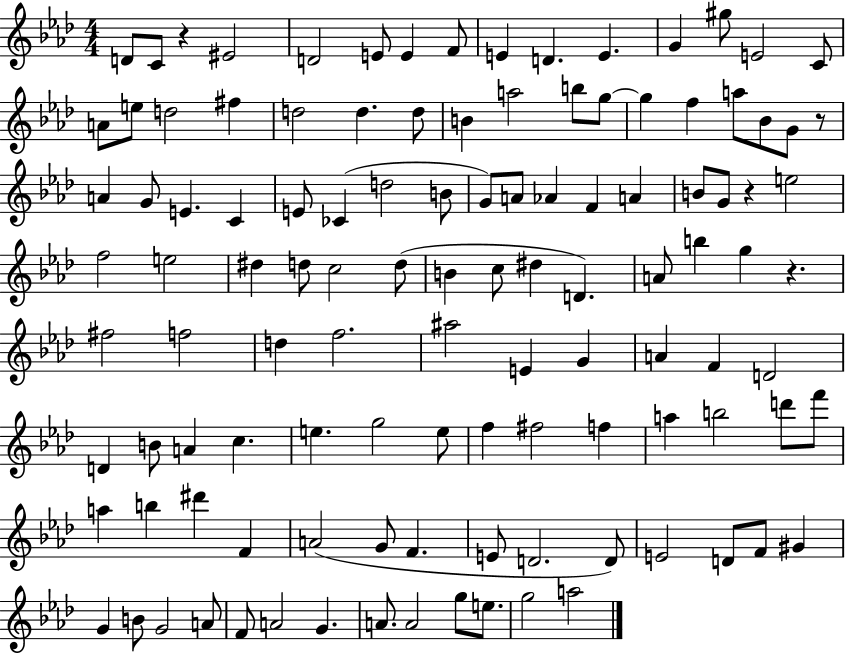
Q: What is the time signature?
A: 4/4